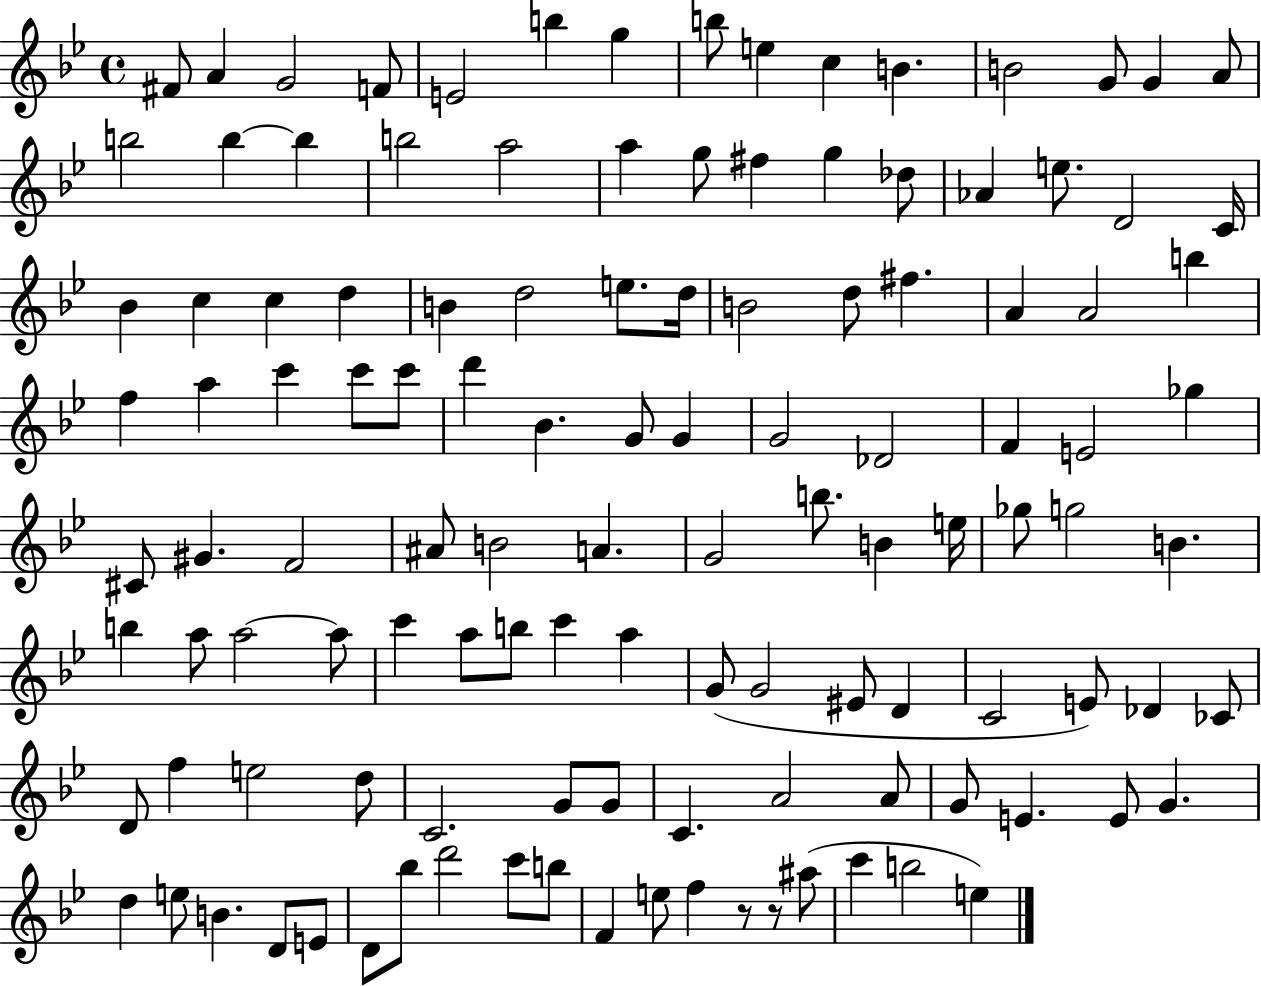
X:1
T:
M:C
L:1/8
K:Bb
^F A2 G4 =F | =E4 =b2 g2 | =b =e2 c2 =B3 | =B4 G G2 A |
=b4 =b2- =b2 | =b4 a4 | a2 g ^f2 g2 _d | _A2 =e3/2 D4 C/2 |
B2 c2 c2 d2 | =B2 d4 =e3/2 d/2 | =B4 d ^f3 | A2 A4 =b2 |
f2 a2 c'2 c' c' | d'2 B3 G G2 | G4 _D4 | F2 =E4 _g2 |
^C ^G3 F4 | ^A =B4 =A3 | G4 =b3/2 =B2 =e/2 | _g =g4 =B3 |
=b2 a a4- a | c'2 a =b c'2 a2 | (G G4 ^E D2 | C4 =E) _D2 _C |
D f2 =e4 d | C6 G G | C3 A4 A | G =E3 =E G3 |
d2 =e =B3 D =E | D b d'4 c' =b | F2 =e f2 z z (^a | c'2 =b4 =e2) |]